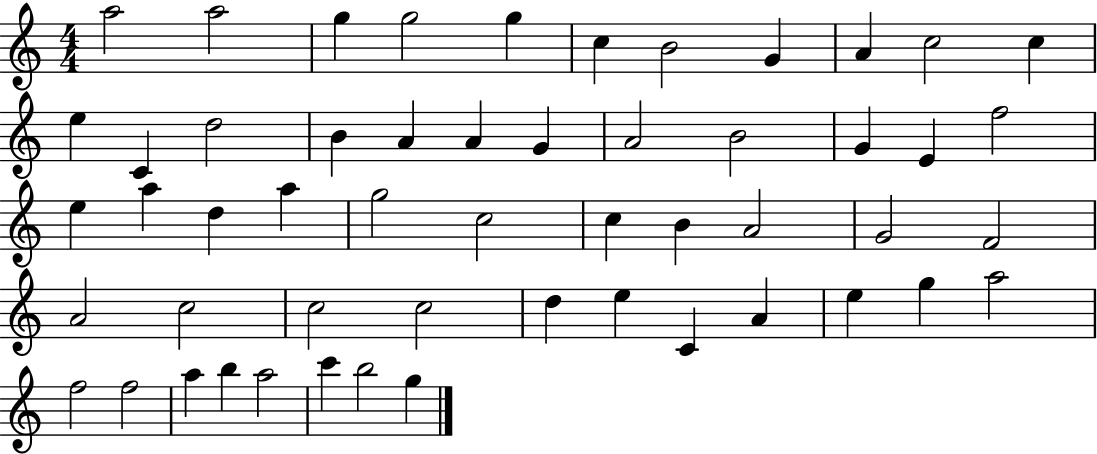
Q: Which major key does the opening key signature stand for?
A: C major